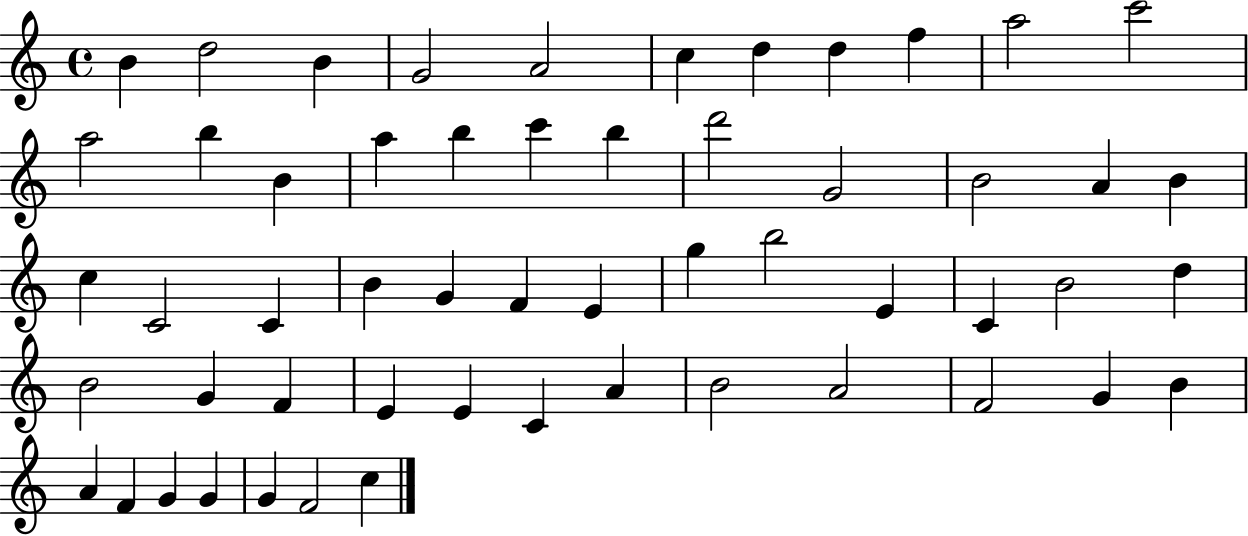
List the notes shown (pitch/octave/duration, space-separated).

B4/q D5/h B4/q G4/h A4/h C5/q D5/q D5/q F5/q A5/h C6/h A5/h B5/q B4/q A5/q B5/q C6/q B5/q D6/h G4/h B4/h A4/q B4/q C5/q C4/h C4/q B4/q G4/q F4/q E4/q G5/q B5/h E4/q C4/q B4/h D5/q B4/h G4/q F4/q E4/q E4/q C4/q A4/q B4/h A4/h F4/h G4/q B4/q A4/q F4/q G4/q G4/q G4/q F4/h C5/q